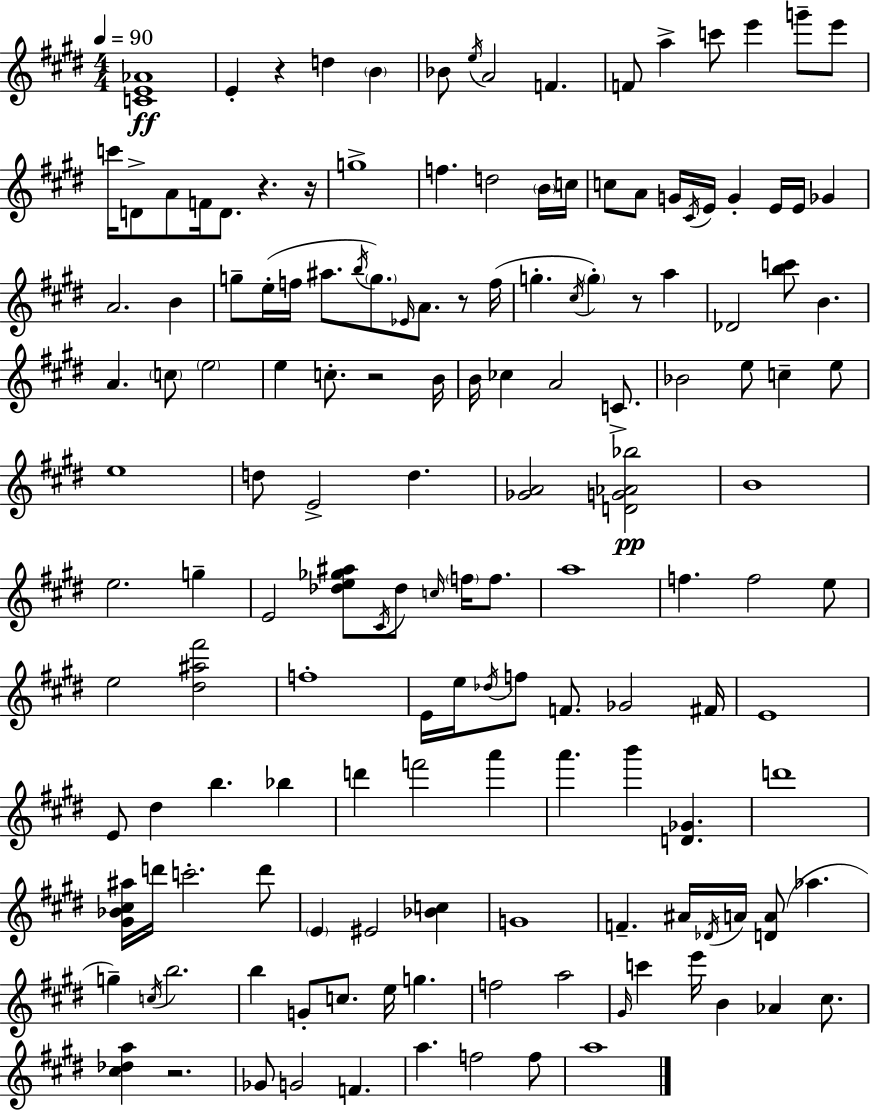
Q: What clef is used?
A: treble